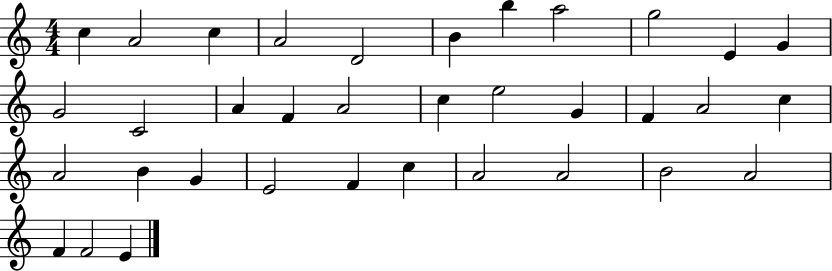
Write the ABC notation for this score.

X:1
T:
M:4/4
L:1/8
K:C
c2 A4 c2 | A4 D4 | B2 b2 a4 | g4 E2 G2 |
G4 C4 | A2 F2 A4 | c2 e4 G2 | F2 A4 c2 |
A4 B2 G2 | E4 F2 c2 | A4 A4 | B4 A4 |
F2 F4 E2 |]